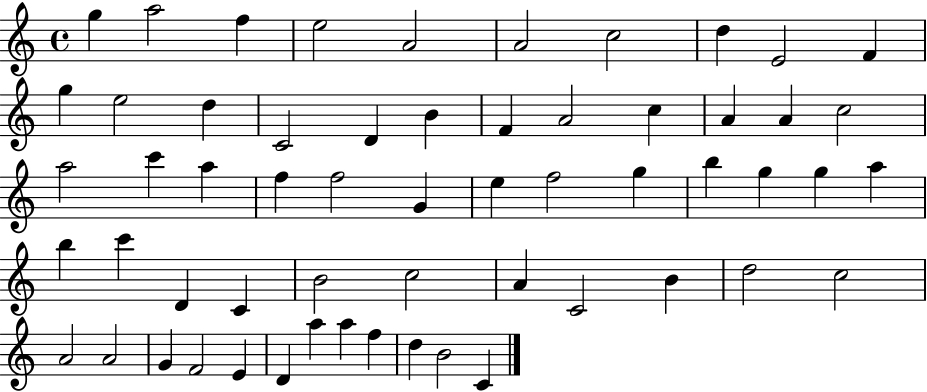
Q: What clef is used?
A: treble